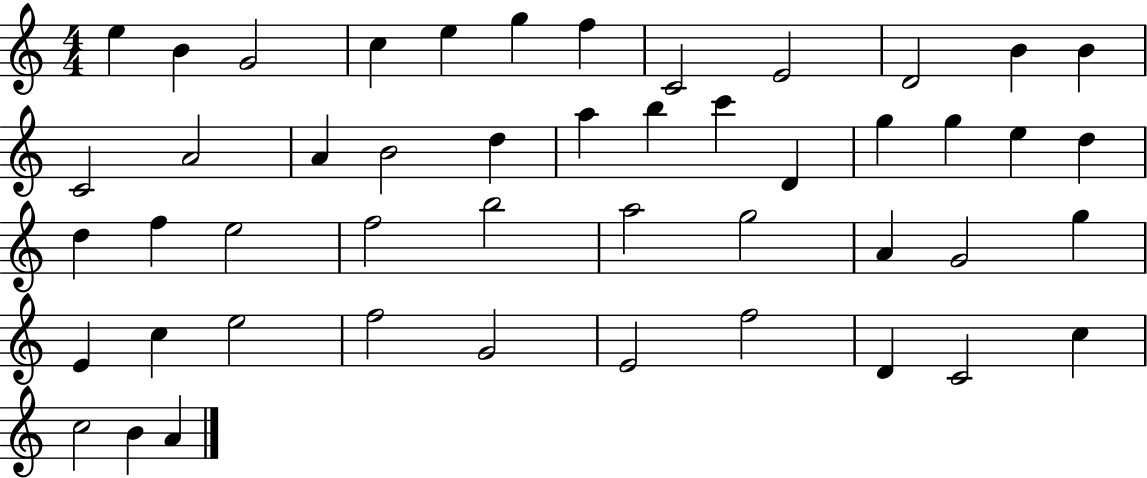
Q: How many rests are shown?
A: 0